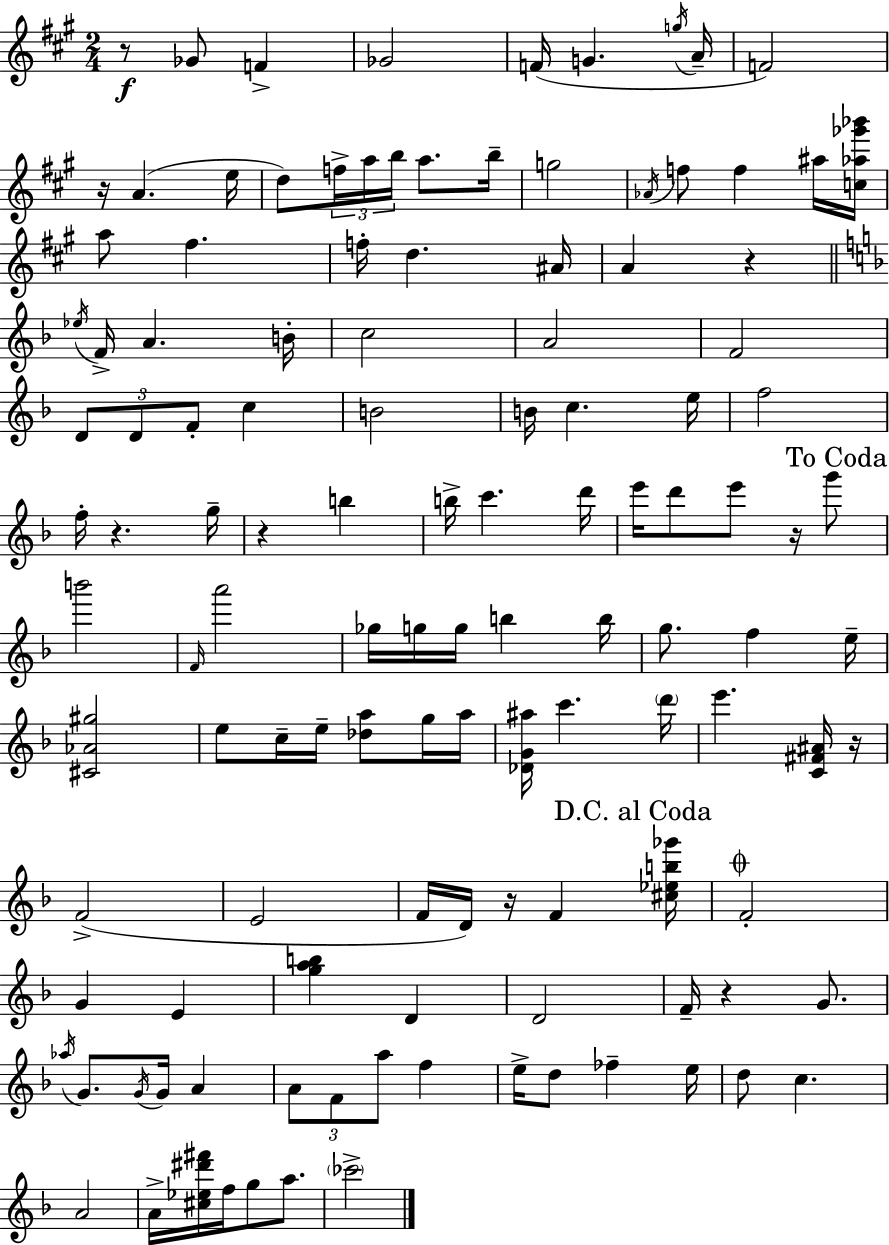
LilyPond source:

{
  \clef treble
  \numericTimeSignature
  \time 2/4
  \key a \major
  r8\f ges'8 f'4-> | ges'2 | f'16( g'4. \acciaccatura { g''16 } a'16-- | f'2) | \break r16 a'4.( e''16 | d''8) \tuplet 3/2 { f''16-> a''16 b''16 } a''8. b''16-- | g''2 | \acciaccatura { aes'16 } f''8 f''4 ais''16 <c'' aes'' ges''' bes'''>16 | \break a''8 fis''4. | f''16-. d''4. ais'16 | a'4 r4 | \bar "||" \break \key f \major \acciaccatura { ees''16 } f'16-> a'4. b'16-. | c''2 | a'2 | f'2 | \break \tuplet 3/2 { d'8 d'8 f'8-. } c''4 | b'2 | b'16 c''4. e''16 | f''2 | \break f''16-. r4. g''16-- | r4 b''4 | b''16-> c'''4. d'''16 | e'''16 d'''8 e'''8 r16 g'''8 | \break \once \override Score.RehearsalMark.break-visibility = #begin-of-line-invisible \once \override Score.RehearsalMark.self-alignment-X = #RIGHT \mark "To Coda" b'''2 | \grace { f'16 } a'''2 | ges''16 g''16 g''16 b''4 b''16 | g''8. f''4 e''16-- | \break <cis' aes' gis''>2 | e''8 c''16-- e''16-- <des'' a''>8 g''16 a''16 | <des' g' ais''>16 c'''4. \parenthesize d'''16 | e'''4. <c' fis' ais'>16 r16 | \break f'2->( | e'2 | f'16 d'16) r16 f'4 <cis'' ees'' b'' ges'''>16 | \once \override Score.RehearsalMark.break-visibility = #begin-of-line-invisible \once \override Score.RehearsalMark.self-alignment-X = #RIGHT \mark "D.C. al Coda" <>^\markup { \musicglyph "scripts.coda" } f'2-. | \break g'4 e'4 | <g'' a'' b''>4 d'4 | d'2 | f'16-- r4 g'8. | \break \acciaccatura { aes''16 } g'8. \acciaccatura { g'16 } g'16 a'4 | \tuplet 3/2 { a'8 f'8 a''8 } f''4 | e''16-> d''8 fes''4-- e''16 | d''8 c''4. | \break a'2 | a'16-> <cis'' ees'' dis''' fis'''>16 f''16 g''8 a''8. | \parenthesize ces'''2-> | \bar "|."
}